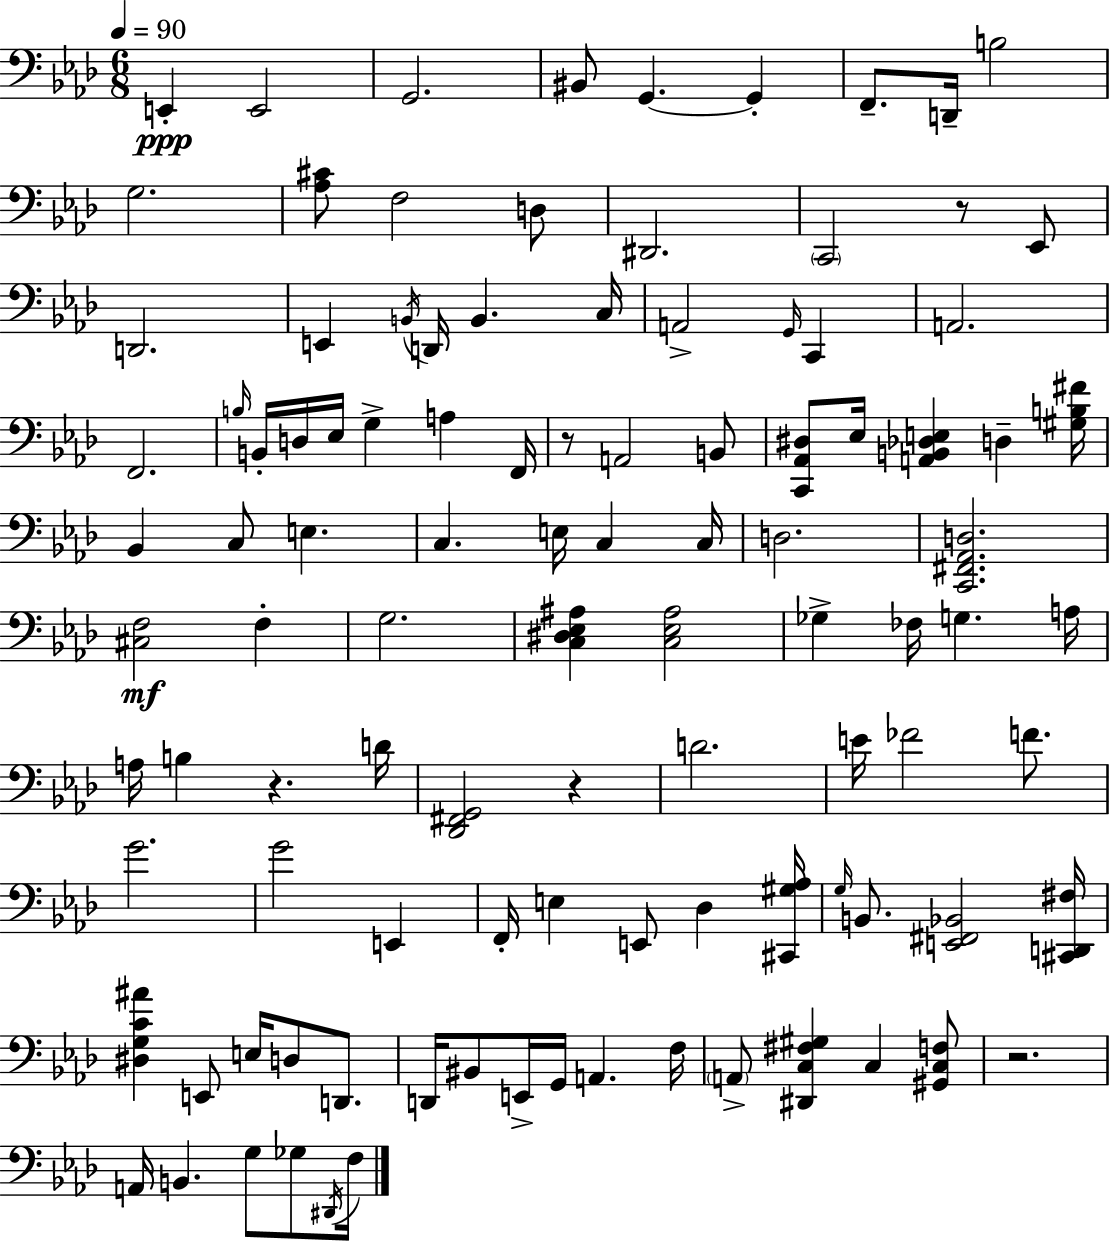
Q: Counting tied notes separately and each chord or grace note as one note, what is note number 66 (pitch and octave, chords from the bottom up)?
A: Fb4